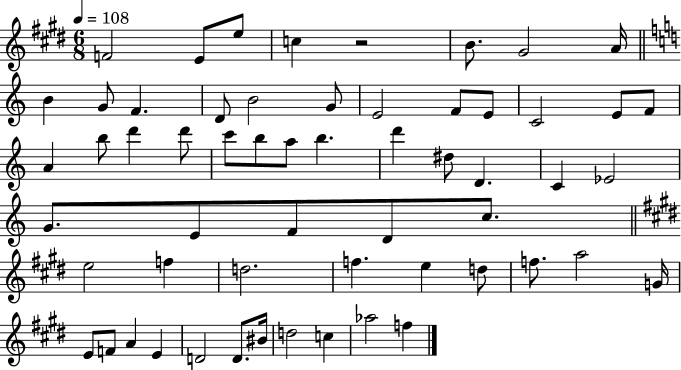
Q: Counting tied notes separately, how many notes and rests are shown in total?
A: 58